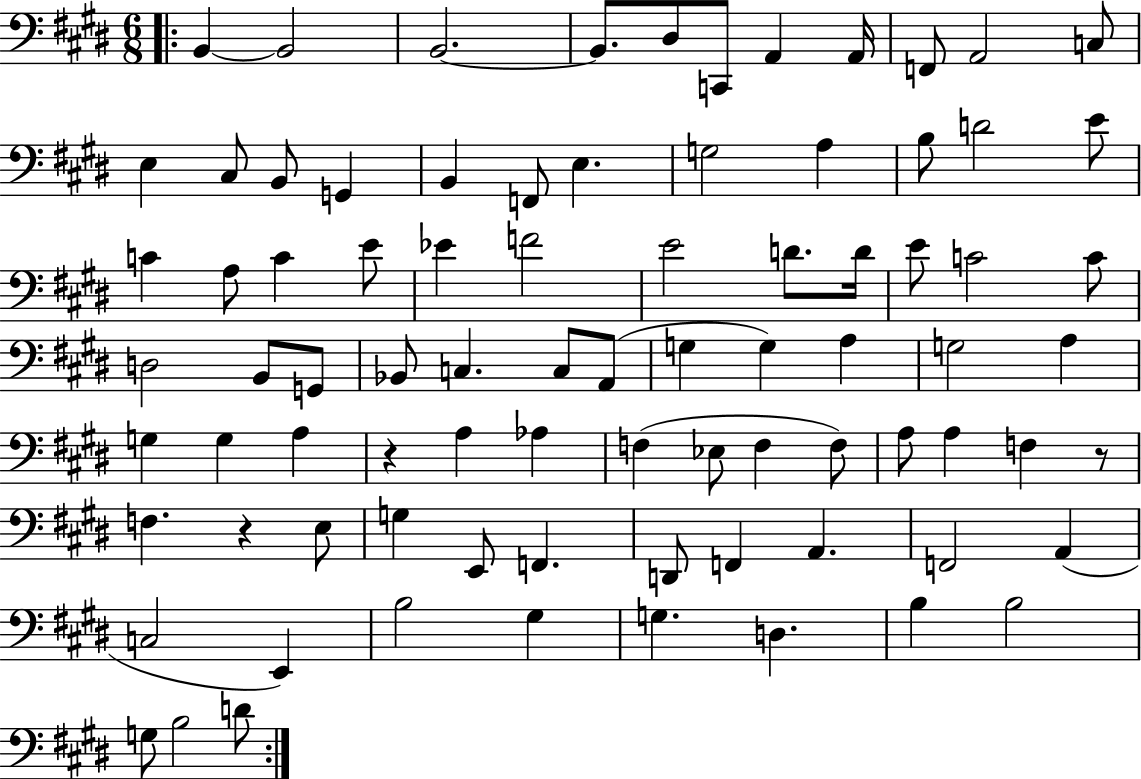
B2/q B2/h B2/h. B2/e. D#3/e C2/e A2/q A2/s F2/e A2/h C3/e E3/q C#3/e B2/e G2/q B2/q F2/e E3/q. G3/h A3/q B3/e D4/h E4/e C4/q A3/e C4/q E4/e Eb4/q F4/h E4/h D4/e. D4/s E4/e C4/h C4/e D3/h B2/e G2/e Bb2/e C3/q. C3/e A2/e G3/q G3/q A3/q G3/h A3/q G3/q G3/q A3/q R/q A3/q Ab3/q F3/q Eb3/e F3/q F3/e A3/e A3/q F3/q R/e F3/q. R/q E3/e G3/q E2/e F2/q. D2/e F2/q A2/q. F2/h A2/q C3/h E2/q B3/h G#3/q G3/q. D3/q. B3/q B3/h G3/e B3/h D4/e